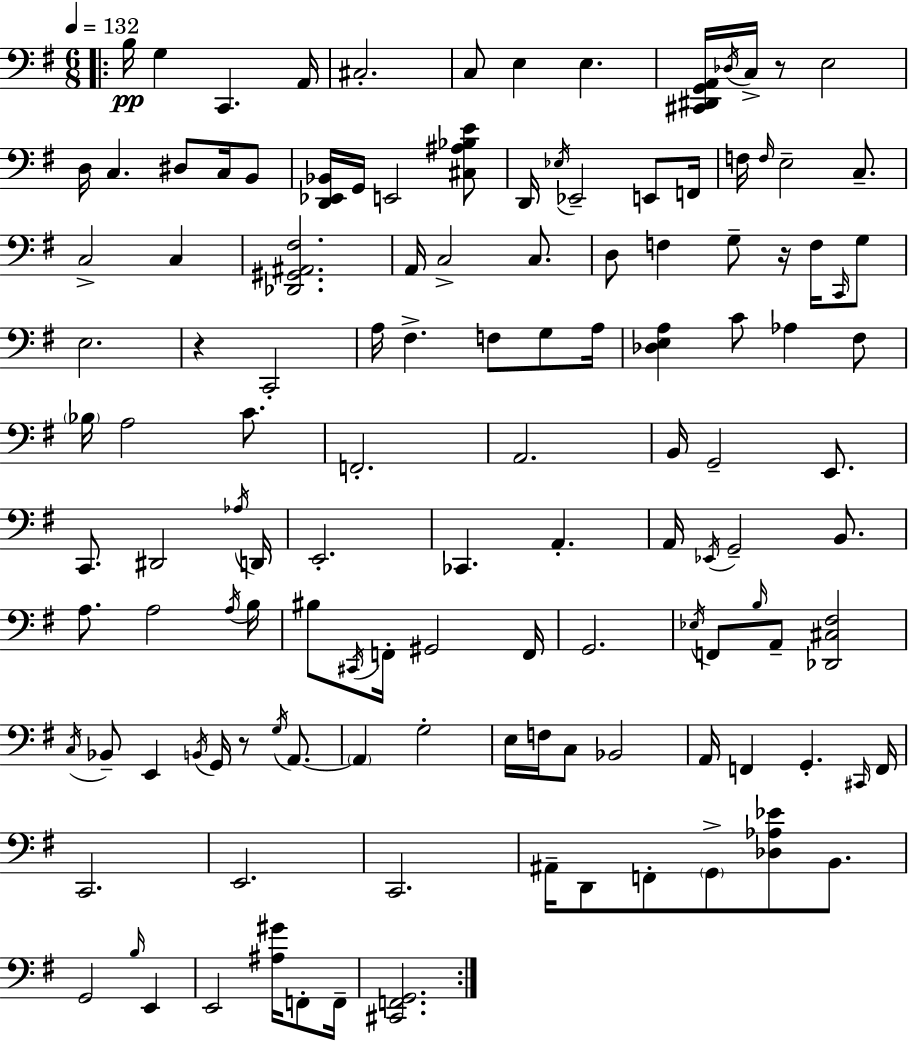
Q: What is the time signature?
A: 6/8